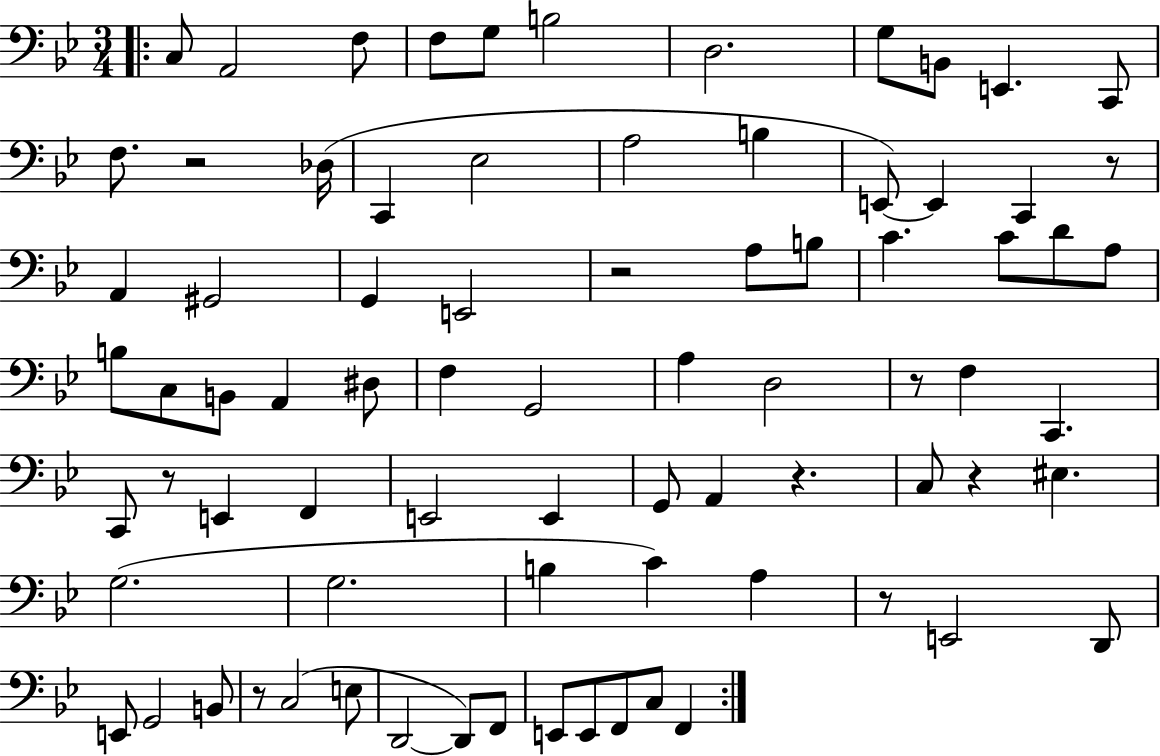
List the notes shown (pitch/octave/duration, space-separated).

C3/e A2/h F3/e F3/e G3/e B3/h D3/h. G3/e B2/e E2/q. C2/e F3/e. R/h Db3/s C2/q Eb3/h A3/h B3/q E2/e E2/q C2/q R/e A2/q G#2/h G2/q E2/h R/h A3/e B3/e C4/q. C4/e D4/e A3/e B3/e C3/e B2/e A2/q D#3/e F3/q G2/h A3/q D3/h R/e F3/q C2/q. C2/e R/e E2/q F2/q E2/h E2/q G2/e A2/q R/q. C3/e R/q E#3/q. G3/h. G3/h. B3/q C4/q A3/q R/e E2/h D2/e E2/e G2/h B2/e R/e C3/h E3/e D2/h D2/e F2/e E2/e E2/e F2/e C3/e F2/q